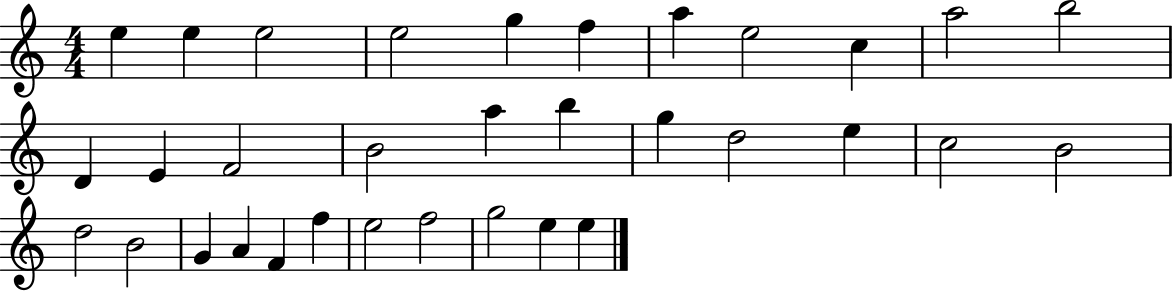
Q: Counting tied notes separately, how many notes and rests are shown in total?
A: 33